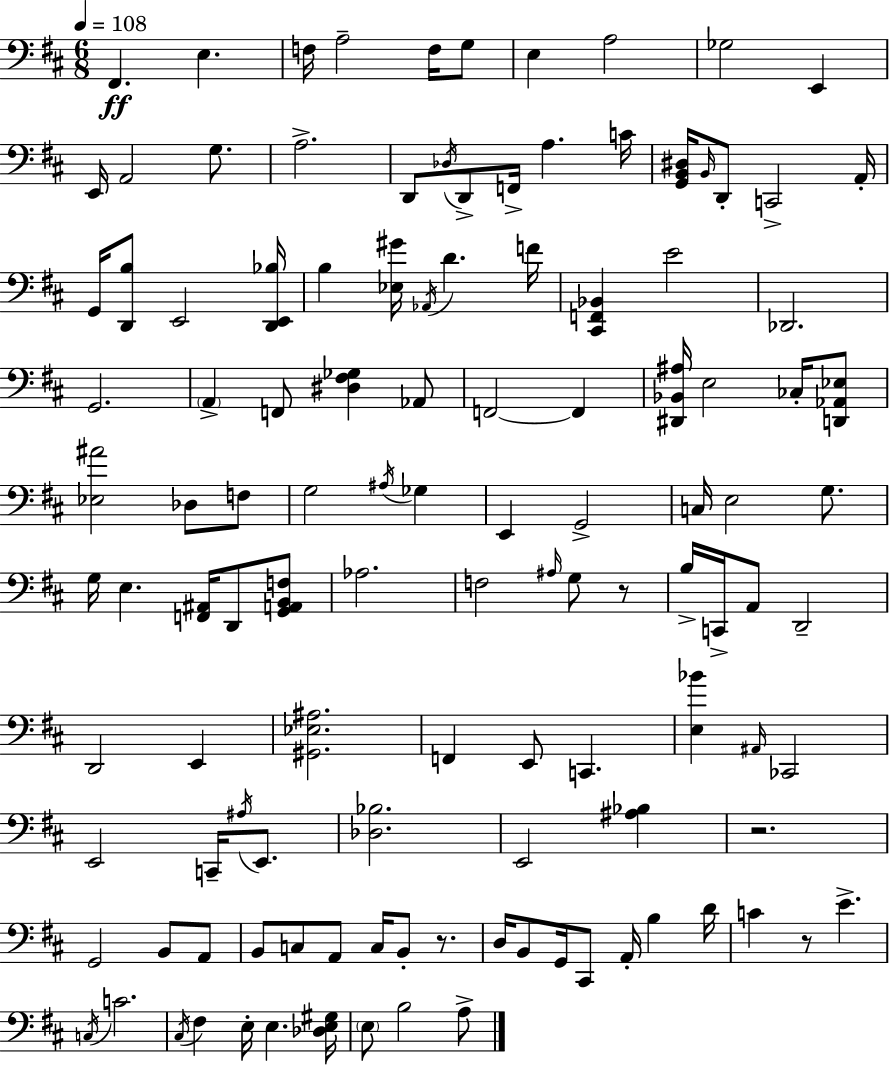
F#2/q. E3/q. F3/s A3/h F3/s G3/e E3/q A3/h Gb3/h E2/q E2/s A2/h G3/e. A3/h. D2/e {Db3/s} D2/e F2/s A3/q. C4/s [G2,B2,D#3]/s {B2/s} D2/e C2/h A2/s G2/s [D2,B3]/e E2/h [D2,E2,Bb3]/s B3/q [Eb3,G#4]/s {Ab2/s} D4/q. F4/s [C#2,F2,Bb2]/q E4/h Db2/h. G2/h. A2/q F2/e [D#3,F#3,Gb3]/q Ab2/e F2/h F2/q [D#2,Bb2,A#3]/s E3/h Cb3/s [D2,Ab2,Eb3]/e [Eb3,A#4]/h Db3/e F3/e G3/h {A#3/s} Gb3/q E2/q G2/h C3/s E3/h G3/e. G3/s E3/q. [F2,A#2]/s D2/e [G2,A2,B2,F3]/e Ab3/h. F3/h {A#3/s} G3/e R/e B3/s C2/s A2/e D2/h D2/h E2/q [G#2,Eb3,A#3]/h. F2/q E2/e C2/q. [E3,Bb4]/q {A#2/s} Cb2/h E2/h C2/s {A#3/s} E2/e. [Db3,Bb3]/h. E2/h [A#3,Bb3]/q R/h. G2/h B2/e A2/e B2/e C3/e A2/e C3/s B2/e R/e. D3/s B2/e G2/s C#2/e A2/s B3/q D4/s C4/q R/e E4/q. {C3/s} C4/h. {C#3/s} F#3/q E3/s E3/q. [Db3,E3,G#3]/s E3/e B3/h A3/e